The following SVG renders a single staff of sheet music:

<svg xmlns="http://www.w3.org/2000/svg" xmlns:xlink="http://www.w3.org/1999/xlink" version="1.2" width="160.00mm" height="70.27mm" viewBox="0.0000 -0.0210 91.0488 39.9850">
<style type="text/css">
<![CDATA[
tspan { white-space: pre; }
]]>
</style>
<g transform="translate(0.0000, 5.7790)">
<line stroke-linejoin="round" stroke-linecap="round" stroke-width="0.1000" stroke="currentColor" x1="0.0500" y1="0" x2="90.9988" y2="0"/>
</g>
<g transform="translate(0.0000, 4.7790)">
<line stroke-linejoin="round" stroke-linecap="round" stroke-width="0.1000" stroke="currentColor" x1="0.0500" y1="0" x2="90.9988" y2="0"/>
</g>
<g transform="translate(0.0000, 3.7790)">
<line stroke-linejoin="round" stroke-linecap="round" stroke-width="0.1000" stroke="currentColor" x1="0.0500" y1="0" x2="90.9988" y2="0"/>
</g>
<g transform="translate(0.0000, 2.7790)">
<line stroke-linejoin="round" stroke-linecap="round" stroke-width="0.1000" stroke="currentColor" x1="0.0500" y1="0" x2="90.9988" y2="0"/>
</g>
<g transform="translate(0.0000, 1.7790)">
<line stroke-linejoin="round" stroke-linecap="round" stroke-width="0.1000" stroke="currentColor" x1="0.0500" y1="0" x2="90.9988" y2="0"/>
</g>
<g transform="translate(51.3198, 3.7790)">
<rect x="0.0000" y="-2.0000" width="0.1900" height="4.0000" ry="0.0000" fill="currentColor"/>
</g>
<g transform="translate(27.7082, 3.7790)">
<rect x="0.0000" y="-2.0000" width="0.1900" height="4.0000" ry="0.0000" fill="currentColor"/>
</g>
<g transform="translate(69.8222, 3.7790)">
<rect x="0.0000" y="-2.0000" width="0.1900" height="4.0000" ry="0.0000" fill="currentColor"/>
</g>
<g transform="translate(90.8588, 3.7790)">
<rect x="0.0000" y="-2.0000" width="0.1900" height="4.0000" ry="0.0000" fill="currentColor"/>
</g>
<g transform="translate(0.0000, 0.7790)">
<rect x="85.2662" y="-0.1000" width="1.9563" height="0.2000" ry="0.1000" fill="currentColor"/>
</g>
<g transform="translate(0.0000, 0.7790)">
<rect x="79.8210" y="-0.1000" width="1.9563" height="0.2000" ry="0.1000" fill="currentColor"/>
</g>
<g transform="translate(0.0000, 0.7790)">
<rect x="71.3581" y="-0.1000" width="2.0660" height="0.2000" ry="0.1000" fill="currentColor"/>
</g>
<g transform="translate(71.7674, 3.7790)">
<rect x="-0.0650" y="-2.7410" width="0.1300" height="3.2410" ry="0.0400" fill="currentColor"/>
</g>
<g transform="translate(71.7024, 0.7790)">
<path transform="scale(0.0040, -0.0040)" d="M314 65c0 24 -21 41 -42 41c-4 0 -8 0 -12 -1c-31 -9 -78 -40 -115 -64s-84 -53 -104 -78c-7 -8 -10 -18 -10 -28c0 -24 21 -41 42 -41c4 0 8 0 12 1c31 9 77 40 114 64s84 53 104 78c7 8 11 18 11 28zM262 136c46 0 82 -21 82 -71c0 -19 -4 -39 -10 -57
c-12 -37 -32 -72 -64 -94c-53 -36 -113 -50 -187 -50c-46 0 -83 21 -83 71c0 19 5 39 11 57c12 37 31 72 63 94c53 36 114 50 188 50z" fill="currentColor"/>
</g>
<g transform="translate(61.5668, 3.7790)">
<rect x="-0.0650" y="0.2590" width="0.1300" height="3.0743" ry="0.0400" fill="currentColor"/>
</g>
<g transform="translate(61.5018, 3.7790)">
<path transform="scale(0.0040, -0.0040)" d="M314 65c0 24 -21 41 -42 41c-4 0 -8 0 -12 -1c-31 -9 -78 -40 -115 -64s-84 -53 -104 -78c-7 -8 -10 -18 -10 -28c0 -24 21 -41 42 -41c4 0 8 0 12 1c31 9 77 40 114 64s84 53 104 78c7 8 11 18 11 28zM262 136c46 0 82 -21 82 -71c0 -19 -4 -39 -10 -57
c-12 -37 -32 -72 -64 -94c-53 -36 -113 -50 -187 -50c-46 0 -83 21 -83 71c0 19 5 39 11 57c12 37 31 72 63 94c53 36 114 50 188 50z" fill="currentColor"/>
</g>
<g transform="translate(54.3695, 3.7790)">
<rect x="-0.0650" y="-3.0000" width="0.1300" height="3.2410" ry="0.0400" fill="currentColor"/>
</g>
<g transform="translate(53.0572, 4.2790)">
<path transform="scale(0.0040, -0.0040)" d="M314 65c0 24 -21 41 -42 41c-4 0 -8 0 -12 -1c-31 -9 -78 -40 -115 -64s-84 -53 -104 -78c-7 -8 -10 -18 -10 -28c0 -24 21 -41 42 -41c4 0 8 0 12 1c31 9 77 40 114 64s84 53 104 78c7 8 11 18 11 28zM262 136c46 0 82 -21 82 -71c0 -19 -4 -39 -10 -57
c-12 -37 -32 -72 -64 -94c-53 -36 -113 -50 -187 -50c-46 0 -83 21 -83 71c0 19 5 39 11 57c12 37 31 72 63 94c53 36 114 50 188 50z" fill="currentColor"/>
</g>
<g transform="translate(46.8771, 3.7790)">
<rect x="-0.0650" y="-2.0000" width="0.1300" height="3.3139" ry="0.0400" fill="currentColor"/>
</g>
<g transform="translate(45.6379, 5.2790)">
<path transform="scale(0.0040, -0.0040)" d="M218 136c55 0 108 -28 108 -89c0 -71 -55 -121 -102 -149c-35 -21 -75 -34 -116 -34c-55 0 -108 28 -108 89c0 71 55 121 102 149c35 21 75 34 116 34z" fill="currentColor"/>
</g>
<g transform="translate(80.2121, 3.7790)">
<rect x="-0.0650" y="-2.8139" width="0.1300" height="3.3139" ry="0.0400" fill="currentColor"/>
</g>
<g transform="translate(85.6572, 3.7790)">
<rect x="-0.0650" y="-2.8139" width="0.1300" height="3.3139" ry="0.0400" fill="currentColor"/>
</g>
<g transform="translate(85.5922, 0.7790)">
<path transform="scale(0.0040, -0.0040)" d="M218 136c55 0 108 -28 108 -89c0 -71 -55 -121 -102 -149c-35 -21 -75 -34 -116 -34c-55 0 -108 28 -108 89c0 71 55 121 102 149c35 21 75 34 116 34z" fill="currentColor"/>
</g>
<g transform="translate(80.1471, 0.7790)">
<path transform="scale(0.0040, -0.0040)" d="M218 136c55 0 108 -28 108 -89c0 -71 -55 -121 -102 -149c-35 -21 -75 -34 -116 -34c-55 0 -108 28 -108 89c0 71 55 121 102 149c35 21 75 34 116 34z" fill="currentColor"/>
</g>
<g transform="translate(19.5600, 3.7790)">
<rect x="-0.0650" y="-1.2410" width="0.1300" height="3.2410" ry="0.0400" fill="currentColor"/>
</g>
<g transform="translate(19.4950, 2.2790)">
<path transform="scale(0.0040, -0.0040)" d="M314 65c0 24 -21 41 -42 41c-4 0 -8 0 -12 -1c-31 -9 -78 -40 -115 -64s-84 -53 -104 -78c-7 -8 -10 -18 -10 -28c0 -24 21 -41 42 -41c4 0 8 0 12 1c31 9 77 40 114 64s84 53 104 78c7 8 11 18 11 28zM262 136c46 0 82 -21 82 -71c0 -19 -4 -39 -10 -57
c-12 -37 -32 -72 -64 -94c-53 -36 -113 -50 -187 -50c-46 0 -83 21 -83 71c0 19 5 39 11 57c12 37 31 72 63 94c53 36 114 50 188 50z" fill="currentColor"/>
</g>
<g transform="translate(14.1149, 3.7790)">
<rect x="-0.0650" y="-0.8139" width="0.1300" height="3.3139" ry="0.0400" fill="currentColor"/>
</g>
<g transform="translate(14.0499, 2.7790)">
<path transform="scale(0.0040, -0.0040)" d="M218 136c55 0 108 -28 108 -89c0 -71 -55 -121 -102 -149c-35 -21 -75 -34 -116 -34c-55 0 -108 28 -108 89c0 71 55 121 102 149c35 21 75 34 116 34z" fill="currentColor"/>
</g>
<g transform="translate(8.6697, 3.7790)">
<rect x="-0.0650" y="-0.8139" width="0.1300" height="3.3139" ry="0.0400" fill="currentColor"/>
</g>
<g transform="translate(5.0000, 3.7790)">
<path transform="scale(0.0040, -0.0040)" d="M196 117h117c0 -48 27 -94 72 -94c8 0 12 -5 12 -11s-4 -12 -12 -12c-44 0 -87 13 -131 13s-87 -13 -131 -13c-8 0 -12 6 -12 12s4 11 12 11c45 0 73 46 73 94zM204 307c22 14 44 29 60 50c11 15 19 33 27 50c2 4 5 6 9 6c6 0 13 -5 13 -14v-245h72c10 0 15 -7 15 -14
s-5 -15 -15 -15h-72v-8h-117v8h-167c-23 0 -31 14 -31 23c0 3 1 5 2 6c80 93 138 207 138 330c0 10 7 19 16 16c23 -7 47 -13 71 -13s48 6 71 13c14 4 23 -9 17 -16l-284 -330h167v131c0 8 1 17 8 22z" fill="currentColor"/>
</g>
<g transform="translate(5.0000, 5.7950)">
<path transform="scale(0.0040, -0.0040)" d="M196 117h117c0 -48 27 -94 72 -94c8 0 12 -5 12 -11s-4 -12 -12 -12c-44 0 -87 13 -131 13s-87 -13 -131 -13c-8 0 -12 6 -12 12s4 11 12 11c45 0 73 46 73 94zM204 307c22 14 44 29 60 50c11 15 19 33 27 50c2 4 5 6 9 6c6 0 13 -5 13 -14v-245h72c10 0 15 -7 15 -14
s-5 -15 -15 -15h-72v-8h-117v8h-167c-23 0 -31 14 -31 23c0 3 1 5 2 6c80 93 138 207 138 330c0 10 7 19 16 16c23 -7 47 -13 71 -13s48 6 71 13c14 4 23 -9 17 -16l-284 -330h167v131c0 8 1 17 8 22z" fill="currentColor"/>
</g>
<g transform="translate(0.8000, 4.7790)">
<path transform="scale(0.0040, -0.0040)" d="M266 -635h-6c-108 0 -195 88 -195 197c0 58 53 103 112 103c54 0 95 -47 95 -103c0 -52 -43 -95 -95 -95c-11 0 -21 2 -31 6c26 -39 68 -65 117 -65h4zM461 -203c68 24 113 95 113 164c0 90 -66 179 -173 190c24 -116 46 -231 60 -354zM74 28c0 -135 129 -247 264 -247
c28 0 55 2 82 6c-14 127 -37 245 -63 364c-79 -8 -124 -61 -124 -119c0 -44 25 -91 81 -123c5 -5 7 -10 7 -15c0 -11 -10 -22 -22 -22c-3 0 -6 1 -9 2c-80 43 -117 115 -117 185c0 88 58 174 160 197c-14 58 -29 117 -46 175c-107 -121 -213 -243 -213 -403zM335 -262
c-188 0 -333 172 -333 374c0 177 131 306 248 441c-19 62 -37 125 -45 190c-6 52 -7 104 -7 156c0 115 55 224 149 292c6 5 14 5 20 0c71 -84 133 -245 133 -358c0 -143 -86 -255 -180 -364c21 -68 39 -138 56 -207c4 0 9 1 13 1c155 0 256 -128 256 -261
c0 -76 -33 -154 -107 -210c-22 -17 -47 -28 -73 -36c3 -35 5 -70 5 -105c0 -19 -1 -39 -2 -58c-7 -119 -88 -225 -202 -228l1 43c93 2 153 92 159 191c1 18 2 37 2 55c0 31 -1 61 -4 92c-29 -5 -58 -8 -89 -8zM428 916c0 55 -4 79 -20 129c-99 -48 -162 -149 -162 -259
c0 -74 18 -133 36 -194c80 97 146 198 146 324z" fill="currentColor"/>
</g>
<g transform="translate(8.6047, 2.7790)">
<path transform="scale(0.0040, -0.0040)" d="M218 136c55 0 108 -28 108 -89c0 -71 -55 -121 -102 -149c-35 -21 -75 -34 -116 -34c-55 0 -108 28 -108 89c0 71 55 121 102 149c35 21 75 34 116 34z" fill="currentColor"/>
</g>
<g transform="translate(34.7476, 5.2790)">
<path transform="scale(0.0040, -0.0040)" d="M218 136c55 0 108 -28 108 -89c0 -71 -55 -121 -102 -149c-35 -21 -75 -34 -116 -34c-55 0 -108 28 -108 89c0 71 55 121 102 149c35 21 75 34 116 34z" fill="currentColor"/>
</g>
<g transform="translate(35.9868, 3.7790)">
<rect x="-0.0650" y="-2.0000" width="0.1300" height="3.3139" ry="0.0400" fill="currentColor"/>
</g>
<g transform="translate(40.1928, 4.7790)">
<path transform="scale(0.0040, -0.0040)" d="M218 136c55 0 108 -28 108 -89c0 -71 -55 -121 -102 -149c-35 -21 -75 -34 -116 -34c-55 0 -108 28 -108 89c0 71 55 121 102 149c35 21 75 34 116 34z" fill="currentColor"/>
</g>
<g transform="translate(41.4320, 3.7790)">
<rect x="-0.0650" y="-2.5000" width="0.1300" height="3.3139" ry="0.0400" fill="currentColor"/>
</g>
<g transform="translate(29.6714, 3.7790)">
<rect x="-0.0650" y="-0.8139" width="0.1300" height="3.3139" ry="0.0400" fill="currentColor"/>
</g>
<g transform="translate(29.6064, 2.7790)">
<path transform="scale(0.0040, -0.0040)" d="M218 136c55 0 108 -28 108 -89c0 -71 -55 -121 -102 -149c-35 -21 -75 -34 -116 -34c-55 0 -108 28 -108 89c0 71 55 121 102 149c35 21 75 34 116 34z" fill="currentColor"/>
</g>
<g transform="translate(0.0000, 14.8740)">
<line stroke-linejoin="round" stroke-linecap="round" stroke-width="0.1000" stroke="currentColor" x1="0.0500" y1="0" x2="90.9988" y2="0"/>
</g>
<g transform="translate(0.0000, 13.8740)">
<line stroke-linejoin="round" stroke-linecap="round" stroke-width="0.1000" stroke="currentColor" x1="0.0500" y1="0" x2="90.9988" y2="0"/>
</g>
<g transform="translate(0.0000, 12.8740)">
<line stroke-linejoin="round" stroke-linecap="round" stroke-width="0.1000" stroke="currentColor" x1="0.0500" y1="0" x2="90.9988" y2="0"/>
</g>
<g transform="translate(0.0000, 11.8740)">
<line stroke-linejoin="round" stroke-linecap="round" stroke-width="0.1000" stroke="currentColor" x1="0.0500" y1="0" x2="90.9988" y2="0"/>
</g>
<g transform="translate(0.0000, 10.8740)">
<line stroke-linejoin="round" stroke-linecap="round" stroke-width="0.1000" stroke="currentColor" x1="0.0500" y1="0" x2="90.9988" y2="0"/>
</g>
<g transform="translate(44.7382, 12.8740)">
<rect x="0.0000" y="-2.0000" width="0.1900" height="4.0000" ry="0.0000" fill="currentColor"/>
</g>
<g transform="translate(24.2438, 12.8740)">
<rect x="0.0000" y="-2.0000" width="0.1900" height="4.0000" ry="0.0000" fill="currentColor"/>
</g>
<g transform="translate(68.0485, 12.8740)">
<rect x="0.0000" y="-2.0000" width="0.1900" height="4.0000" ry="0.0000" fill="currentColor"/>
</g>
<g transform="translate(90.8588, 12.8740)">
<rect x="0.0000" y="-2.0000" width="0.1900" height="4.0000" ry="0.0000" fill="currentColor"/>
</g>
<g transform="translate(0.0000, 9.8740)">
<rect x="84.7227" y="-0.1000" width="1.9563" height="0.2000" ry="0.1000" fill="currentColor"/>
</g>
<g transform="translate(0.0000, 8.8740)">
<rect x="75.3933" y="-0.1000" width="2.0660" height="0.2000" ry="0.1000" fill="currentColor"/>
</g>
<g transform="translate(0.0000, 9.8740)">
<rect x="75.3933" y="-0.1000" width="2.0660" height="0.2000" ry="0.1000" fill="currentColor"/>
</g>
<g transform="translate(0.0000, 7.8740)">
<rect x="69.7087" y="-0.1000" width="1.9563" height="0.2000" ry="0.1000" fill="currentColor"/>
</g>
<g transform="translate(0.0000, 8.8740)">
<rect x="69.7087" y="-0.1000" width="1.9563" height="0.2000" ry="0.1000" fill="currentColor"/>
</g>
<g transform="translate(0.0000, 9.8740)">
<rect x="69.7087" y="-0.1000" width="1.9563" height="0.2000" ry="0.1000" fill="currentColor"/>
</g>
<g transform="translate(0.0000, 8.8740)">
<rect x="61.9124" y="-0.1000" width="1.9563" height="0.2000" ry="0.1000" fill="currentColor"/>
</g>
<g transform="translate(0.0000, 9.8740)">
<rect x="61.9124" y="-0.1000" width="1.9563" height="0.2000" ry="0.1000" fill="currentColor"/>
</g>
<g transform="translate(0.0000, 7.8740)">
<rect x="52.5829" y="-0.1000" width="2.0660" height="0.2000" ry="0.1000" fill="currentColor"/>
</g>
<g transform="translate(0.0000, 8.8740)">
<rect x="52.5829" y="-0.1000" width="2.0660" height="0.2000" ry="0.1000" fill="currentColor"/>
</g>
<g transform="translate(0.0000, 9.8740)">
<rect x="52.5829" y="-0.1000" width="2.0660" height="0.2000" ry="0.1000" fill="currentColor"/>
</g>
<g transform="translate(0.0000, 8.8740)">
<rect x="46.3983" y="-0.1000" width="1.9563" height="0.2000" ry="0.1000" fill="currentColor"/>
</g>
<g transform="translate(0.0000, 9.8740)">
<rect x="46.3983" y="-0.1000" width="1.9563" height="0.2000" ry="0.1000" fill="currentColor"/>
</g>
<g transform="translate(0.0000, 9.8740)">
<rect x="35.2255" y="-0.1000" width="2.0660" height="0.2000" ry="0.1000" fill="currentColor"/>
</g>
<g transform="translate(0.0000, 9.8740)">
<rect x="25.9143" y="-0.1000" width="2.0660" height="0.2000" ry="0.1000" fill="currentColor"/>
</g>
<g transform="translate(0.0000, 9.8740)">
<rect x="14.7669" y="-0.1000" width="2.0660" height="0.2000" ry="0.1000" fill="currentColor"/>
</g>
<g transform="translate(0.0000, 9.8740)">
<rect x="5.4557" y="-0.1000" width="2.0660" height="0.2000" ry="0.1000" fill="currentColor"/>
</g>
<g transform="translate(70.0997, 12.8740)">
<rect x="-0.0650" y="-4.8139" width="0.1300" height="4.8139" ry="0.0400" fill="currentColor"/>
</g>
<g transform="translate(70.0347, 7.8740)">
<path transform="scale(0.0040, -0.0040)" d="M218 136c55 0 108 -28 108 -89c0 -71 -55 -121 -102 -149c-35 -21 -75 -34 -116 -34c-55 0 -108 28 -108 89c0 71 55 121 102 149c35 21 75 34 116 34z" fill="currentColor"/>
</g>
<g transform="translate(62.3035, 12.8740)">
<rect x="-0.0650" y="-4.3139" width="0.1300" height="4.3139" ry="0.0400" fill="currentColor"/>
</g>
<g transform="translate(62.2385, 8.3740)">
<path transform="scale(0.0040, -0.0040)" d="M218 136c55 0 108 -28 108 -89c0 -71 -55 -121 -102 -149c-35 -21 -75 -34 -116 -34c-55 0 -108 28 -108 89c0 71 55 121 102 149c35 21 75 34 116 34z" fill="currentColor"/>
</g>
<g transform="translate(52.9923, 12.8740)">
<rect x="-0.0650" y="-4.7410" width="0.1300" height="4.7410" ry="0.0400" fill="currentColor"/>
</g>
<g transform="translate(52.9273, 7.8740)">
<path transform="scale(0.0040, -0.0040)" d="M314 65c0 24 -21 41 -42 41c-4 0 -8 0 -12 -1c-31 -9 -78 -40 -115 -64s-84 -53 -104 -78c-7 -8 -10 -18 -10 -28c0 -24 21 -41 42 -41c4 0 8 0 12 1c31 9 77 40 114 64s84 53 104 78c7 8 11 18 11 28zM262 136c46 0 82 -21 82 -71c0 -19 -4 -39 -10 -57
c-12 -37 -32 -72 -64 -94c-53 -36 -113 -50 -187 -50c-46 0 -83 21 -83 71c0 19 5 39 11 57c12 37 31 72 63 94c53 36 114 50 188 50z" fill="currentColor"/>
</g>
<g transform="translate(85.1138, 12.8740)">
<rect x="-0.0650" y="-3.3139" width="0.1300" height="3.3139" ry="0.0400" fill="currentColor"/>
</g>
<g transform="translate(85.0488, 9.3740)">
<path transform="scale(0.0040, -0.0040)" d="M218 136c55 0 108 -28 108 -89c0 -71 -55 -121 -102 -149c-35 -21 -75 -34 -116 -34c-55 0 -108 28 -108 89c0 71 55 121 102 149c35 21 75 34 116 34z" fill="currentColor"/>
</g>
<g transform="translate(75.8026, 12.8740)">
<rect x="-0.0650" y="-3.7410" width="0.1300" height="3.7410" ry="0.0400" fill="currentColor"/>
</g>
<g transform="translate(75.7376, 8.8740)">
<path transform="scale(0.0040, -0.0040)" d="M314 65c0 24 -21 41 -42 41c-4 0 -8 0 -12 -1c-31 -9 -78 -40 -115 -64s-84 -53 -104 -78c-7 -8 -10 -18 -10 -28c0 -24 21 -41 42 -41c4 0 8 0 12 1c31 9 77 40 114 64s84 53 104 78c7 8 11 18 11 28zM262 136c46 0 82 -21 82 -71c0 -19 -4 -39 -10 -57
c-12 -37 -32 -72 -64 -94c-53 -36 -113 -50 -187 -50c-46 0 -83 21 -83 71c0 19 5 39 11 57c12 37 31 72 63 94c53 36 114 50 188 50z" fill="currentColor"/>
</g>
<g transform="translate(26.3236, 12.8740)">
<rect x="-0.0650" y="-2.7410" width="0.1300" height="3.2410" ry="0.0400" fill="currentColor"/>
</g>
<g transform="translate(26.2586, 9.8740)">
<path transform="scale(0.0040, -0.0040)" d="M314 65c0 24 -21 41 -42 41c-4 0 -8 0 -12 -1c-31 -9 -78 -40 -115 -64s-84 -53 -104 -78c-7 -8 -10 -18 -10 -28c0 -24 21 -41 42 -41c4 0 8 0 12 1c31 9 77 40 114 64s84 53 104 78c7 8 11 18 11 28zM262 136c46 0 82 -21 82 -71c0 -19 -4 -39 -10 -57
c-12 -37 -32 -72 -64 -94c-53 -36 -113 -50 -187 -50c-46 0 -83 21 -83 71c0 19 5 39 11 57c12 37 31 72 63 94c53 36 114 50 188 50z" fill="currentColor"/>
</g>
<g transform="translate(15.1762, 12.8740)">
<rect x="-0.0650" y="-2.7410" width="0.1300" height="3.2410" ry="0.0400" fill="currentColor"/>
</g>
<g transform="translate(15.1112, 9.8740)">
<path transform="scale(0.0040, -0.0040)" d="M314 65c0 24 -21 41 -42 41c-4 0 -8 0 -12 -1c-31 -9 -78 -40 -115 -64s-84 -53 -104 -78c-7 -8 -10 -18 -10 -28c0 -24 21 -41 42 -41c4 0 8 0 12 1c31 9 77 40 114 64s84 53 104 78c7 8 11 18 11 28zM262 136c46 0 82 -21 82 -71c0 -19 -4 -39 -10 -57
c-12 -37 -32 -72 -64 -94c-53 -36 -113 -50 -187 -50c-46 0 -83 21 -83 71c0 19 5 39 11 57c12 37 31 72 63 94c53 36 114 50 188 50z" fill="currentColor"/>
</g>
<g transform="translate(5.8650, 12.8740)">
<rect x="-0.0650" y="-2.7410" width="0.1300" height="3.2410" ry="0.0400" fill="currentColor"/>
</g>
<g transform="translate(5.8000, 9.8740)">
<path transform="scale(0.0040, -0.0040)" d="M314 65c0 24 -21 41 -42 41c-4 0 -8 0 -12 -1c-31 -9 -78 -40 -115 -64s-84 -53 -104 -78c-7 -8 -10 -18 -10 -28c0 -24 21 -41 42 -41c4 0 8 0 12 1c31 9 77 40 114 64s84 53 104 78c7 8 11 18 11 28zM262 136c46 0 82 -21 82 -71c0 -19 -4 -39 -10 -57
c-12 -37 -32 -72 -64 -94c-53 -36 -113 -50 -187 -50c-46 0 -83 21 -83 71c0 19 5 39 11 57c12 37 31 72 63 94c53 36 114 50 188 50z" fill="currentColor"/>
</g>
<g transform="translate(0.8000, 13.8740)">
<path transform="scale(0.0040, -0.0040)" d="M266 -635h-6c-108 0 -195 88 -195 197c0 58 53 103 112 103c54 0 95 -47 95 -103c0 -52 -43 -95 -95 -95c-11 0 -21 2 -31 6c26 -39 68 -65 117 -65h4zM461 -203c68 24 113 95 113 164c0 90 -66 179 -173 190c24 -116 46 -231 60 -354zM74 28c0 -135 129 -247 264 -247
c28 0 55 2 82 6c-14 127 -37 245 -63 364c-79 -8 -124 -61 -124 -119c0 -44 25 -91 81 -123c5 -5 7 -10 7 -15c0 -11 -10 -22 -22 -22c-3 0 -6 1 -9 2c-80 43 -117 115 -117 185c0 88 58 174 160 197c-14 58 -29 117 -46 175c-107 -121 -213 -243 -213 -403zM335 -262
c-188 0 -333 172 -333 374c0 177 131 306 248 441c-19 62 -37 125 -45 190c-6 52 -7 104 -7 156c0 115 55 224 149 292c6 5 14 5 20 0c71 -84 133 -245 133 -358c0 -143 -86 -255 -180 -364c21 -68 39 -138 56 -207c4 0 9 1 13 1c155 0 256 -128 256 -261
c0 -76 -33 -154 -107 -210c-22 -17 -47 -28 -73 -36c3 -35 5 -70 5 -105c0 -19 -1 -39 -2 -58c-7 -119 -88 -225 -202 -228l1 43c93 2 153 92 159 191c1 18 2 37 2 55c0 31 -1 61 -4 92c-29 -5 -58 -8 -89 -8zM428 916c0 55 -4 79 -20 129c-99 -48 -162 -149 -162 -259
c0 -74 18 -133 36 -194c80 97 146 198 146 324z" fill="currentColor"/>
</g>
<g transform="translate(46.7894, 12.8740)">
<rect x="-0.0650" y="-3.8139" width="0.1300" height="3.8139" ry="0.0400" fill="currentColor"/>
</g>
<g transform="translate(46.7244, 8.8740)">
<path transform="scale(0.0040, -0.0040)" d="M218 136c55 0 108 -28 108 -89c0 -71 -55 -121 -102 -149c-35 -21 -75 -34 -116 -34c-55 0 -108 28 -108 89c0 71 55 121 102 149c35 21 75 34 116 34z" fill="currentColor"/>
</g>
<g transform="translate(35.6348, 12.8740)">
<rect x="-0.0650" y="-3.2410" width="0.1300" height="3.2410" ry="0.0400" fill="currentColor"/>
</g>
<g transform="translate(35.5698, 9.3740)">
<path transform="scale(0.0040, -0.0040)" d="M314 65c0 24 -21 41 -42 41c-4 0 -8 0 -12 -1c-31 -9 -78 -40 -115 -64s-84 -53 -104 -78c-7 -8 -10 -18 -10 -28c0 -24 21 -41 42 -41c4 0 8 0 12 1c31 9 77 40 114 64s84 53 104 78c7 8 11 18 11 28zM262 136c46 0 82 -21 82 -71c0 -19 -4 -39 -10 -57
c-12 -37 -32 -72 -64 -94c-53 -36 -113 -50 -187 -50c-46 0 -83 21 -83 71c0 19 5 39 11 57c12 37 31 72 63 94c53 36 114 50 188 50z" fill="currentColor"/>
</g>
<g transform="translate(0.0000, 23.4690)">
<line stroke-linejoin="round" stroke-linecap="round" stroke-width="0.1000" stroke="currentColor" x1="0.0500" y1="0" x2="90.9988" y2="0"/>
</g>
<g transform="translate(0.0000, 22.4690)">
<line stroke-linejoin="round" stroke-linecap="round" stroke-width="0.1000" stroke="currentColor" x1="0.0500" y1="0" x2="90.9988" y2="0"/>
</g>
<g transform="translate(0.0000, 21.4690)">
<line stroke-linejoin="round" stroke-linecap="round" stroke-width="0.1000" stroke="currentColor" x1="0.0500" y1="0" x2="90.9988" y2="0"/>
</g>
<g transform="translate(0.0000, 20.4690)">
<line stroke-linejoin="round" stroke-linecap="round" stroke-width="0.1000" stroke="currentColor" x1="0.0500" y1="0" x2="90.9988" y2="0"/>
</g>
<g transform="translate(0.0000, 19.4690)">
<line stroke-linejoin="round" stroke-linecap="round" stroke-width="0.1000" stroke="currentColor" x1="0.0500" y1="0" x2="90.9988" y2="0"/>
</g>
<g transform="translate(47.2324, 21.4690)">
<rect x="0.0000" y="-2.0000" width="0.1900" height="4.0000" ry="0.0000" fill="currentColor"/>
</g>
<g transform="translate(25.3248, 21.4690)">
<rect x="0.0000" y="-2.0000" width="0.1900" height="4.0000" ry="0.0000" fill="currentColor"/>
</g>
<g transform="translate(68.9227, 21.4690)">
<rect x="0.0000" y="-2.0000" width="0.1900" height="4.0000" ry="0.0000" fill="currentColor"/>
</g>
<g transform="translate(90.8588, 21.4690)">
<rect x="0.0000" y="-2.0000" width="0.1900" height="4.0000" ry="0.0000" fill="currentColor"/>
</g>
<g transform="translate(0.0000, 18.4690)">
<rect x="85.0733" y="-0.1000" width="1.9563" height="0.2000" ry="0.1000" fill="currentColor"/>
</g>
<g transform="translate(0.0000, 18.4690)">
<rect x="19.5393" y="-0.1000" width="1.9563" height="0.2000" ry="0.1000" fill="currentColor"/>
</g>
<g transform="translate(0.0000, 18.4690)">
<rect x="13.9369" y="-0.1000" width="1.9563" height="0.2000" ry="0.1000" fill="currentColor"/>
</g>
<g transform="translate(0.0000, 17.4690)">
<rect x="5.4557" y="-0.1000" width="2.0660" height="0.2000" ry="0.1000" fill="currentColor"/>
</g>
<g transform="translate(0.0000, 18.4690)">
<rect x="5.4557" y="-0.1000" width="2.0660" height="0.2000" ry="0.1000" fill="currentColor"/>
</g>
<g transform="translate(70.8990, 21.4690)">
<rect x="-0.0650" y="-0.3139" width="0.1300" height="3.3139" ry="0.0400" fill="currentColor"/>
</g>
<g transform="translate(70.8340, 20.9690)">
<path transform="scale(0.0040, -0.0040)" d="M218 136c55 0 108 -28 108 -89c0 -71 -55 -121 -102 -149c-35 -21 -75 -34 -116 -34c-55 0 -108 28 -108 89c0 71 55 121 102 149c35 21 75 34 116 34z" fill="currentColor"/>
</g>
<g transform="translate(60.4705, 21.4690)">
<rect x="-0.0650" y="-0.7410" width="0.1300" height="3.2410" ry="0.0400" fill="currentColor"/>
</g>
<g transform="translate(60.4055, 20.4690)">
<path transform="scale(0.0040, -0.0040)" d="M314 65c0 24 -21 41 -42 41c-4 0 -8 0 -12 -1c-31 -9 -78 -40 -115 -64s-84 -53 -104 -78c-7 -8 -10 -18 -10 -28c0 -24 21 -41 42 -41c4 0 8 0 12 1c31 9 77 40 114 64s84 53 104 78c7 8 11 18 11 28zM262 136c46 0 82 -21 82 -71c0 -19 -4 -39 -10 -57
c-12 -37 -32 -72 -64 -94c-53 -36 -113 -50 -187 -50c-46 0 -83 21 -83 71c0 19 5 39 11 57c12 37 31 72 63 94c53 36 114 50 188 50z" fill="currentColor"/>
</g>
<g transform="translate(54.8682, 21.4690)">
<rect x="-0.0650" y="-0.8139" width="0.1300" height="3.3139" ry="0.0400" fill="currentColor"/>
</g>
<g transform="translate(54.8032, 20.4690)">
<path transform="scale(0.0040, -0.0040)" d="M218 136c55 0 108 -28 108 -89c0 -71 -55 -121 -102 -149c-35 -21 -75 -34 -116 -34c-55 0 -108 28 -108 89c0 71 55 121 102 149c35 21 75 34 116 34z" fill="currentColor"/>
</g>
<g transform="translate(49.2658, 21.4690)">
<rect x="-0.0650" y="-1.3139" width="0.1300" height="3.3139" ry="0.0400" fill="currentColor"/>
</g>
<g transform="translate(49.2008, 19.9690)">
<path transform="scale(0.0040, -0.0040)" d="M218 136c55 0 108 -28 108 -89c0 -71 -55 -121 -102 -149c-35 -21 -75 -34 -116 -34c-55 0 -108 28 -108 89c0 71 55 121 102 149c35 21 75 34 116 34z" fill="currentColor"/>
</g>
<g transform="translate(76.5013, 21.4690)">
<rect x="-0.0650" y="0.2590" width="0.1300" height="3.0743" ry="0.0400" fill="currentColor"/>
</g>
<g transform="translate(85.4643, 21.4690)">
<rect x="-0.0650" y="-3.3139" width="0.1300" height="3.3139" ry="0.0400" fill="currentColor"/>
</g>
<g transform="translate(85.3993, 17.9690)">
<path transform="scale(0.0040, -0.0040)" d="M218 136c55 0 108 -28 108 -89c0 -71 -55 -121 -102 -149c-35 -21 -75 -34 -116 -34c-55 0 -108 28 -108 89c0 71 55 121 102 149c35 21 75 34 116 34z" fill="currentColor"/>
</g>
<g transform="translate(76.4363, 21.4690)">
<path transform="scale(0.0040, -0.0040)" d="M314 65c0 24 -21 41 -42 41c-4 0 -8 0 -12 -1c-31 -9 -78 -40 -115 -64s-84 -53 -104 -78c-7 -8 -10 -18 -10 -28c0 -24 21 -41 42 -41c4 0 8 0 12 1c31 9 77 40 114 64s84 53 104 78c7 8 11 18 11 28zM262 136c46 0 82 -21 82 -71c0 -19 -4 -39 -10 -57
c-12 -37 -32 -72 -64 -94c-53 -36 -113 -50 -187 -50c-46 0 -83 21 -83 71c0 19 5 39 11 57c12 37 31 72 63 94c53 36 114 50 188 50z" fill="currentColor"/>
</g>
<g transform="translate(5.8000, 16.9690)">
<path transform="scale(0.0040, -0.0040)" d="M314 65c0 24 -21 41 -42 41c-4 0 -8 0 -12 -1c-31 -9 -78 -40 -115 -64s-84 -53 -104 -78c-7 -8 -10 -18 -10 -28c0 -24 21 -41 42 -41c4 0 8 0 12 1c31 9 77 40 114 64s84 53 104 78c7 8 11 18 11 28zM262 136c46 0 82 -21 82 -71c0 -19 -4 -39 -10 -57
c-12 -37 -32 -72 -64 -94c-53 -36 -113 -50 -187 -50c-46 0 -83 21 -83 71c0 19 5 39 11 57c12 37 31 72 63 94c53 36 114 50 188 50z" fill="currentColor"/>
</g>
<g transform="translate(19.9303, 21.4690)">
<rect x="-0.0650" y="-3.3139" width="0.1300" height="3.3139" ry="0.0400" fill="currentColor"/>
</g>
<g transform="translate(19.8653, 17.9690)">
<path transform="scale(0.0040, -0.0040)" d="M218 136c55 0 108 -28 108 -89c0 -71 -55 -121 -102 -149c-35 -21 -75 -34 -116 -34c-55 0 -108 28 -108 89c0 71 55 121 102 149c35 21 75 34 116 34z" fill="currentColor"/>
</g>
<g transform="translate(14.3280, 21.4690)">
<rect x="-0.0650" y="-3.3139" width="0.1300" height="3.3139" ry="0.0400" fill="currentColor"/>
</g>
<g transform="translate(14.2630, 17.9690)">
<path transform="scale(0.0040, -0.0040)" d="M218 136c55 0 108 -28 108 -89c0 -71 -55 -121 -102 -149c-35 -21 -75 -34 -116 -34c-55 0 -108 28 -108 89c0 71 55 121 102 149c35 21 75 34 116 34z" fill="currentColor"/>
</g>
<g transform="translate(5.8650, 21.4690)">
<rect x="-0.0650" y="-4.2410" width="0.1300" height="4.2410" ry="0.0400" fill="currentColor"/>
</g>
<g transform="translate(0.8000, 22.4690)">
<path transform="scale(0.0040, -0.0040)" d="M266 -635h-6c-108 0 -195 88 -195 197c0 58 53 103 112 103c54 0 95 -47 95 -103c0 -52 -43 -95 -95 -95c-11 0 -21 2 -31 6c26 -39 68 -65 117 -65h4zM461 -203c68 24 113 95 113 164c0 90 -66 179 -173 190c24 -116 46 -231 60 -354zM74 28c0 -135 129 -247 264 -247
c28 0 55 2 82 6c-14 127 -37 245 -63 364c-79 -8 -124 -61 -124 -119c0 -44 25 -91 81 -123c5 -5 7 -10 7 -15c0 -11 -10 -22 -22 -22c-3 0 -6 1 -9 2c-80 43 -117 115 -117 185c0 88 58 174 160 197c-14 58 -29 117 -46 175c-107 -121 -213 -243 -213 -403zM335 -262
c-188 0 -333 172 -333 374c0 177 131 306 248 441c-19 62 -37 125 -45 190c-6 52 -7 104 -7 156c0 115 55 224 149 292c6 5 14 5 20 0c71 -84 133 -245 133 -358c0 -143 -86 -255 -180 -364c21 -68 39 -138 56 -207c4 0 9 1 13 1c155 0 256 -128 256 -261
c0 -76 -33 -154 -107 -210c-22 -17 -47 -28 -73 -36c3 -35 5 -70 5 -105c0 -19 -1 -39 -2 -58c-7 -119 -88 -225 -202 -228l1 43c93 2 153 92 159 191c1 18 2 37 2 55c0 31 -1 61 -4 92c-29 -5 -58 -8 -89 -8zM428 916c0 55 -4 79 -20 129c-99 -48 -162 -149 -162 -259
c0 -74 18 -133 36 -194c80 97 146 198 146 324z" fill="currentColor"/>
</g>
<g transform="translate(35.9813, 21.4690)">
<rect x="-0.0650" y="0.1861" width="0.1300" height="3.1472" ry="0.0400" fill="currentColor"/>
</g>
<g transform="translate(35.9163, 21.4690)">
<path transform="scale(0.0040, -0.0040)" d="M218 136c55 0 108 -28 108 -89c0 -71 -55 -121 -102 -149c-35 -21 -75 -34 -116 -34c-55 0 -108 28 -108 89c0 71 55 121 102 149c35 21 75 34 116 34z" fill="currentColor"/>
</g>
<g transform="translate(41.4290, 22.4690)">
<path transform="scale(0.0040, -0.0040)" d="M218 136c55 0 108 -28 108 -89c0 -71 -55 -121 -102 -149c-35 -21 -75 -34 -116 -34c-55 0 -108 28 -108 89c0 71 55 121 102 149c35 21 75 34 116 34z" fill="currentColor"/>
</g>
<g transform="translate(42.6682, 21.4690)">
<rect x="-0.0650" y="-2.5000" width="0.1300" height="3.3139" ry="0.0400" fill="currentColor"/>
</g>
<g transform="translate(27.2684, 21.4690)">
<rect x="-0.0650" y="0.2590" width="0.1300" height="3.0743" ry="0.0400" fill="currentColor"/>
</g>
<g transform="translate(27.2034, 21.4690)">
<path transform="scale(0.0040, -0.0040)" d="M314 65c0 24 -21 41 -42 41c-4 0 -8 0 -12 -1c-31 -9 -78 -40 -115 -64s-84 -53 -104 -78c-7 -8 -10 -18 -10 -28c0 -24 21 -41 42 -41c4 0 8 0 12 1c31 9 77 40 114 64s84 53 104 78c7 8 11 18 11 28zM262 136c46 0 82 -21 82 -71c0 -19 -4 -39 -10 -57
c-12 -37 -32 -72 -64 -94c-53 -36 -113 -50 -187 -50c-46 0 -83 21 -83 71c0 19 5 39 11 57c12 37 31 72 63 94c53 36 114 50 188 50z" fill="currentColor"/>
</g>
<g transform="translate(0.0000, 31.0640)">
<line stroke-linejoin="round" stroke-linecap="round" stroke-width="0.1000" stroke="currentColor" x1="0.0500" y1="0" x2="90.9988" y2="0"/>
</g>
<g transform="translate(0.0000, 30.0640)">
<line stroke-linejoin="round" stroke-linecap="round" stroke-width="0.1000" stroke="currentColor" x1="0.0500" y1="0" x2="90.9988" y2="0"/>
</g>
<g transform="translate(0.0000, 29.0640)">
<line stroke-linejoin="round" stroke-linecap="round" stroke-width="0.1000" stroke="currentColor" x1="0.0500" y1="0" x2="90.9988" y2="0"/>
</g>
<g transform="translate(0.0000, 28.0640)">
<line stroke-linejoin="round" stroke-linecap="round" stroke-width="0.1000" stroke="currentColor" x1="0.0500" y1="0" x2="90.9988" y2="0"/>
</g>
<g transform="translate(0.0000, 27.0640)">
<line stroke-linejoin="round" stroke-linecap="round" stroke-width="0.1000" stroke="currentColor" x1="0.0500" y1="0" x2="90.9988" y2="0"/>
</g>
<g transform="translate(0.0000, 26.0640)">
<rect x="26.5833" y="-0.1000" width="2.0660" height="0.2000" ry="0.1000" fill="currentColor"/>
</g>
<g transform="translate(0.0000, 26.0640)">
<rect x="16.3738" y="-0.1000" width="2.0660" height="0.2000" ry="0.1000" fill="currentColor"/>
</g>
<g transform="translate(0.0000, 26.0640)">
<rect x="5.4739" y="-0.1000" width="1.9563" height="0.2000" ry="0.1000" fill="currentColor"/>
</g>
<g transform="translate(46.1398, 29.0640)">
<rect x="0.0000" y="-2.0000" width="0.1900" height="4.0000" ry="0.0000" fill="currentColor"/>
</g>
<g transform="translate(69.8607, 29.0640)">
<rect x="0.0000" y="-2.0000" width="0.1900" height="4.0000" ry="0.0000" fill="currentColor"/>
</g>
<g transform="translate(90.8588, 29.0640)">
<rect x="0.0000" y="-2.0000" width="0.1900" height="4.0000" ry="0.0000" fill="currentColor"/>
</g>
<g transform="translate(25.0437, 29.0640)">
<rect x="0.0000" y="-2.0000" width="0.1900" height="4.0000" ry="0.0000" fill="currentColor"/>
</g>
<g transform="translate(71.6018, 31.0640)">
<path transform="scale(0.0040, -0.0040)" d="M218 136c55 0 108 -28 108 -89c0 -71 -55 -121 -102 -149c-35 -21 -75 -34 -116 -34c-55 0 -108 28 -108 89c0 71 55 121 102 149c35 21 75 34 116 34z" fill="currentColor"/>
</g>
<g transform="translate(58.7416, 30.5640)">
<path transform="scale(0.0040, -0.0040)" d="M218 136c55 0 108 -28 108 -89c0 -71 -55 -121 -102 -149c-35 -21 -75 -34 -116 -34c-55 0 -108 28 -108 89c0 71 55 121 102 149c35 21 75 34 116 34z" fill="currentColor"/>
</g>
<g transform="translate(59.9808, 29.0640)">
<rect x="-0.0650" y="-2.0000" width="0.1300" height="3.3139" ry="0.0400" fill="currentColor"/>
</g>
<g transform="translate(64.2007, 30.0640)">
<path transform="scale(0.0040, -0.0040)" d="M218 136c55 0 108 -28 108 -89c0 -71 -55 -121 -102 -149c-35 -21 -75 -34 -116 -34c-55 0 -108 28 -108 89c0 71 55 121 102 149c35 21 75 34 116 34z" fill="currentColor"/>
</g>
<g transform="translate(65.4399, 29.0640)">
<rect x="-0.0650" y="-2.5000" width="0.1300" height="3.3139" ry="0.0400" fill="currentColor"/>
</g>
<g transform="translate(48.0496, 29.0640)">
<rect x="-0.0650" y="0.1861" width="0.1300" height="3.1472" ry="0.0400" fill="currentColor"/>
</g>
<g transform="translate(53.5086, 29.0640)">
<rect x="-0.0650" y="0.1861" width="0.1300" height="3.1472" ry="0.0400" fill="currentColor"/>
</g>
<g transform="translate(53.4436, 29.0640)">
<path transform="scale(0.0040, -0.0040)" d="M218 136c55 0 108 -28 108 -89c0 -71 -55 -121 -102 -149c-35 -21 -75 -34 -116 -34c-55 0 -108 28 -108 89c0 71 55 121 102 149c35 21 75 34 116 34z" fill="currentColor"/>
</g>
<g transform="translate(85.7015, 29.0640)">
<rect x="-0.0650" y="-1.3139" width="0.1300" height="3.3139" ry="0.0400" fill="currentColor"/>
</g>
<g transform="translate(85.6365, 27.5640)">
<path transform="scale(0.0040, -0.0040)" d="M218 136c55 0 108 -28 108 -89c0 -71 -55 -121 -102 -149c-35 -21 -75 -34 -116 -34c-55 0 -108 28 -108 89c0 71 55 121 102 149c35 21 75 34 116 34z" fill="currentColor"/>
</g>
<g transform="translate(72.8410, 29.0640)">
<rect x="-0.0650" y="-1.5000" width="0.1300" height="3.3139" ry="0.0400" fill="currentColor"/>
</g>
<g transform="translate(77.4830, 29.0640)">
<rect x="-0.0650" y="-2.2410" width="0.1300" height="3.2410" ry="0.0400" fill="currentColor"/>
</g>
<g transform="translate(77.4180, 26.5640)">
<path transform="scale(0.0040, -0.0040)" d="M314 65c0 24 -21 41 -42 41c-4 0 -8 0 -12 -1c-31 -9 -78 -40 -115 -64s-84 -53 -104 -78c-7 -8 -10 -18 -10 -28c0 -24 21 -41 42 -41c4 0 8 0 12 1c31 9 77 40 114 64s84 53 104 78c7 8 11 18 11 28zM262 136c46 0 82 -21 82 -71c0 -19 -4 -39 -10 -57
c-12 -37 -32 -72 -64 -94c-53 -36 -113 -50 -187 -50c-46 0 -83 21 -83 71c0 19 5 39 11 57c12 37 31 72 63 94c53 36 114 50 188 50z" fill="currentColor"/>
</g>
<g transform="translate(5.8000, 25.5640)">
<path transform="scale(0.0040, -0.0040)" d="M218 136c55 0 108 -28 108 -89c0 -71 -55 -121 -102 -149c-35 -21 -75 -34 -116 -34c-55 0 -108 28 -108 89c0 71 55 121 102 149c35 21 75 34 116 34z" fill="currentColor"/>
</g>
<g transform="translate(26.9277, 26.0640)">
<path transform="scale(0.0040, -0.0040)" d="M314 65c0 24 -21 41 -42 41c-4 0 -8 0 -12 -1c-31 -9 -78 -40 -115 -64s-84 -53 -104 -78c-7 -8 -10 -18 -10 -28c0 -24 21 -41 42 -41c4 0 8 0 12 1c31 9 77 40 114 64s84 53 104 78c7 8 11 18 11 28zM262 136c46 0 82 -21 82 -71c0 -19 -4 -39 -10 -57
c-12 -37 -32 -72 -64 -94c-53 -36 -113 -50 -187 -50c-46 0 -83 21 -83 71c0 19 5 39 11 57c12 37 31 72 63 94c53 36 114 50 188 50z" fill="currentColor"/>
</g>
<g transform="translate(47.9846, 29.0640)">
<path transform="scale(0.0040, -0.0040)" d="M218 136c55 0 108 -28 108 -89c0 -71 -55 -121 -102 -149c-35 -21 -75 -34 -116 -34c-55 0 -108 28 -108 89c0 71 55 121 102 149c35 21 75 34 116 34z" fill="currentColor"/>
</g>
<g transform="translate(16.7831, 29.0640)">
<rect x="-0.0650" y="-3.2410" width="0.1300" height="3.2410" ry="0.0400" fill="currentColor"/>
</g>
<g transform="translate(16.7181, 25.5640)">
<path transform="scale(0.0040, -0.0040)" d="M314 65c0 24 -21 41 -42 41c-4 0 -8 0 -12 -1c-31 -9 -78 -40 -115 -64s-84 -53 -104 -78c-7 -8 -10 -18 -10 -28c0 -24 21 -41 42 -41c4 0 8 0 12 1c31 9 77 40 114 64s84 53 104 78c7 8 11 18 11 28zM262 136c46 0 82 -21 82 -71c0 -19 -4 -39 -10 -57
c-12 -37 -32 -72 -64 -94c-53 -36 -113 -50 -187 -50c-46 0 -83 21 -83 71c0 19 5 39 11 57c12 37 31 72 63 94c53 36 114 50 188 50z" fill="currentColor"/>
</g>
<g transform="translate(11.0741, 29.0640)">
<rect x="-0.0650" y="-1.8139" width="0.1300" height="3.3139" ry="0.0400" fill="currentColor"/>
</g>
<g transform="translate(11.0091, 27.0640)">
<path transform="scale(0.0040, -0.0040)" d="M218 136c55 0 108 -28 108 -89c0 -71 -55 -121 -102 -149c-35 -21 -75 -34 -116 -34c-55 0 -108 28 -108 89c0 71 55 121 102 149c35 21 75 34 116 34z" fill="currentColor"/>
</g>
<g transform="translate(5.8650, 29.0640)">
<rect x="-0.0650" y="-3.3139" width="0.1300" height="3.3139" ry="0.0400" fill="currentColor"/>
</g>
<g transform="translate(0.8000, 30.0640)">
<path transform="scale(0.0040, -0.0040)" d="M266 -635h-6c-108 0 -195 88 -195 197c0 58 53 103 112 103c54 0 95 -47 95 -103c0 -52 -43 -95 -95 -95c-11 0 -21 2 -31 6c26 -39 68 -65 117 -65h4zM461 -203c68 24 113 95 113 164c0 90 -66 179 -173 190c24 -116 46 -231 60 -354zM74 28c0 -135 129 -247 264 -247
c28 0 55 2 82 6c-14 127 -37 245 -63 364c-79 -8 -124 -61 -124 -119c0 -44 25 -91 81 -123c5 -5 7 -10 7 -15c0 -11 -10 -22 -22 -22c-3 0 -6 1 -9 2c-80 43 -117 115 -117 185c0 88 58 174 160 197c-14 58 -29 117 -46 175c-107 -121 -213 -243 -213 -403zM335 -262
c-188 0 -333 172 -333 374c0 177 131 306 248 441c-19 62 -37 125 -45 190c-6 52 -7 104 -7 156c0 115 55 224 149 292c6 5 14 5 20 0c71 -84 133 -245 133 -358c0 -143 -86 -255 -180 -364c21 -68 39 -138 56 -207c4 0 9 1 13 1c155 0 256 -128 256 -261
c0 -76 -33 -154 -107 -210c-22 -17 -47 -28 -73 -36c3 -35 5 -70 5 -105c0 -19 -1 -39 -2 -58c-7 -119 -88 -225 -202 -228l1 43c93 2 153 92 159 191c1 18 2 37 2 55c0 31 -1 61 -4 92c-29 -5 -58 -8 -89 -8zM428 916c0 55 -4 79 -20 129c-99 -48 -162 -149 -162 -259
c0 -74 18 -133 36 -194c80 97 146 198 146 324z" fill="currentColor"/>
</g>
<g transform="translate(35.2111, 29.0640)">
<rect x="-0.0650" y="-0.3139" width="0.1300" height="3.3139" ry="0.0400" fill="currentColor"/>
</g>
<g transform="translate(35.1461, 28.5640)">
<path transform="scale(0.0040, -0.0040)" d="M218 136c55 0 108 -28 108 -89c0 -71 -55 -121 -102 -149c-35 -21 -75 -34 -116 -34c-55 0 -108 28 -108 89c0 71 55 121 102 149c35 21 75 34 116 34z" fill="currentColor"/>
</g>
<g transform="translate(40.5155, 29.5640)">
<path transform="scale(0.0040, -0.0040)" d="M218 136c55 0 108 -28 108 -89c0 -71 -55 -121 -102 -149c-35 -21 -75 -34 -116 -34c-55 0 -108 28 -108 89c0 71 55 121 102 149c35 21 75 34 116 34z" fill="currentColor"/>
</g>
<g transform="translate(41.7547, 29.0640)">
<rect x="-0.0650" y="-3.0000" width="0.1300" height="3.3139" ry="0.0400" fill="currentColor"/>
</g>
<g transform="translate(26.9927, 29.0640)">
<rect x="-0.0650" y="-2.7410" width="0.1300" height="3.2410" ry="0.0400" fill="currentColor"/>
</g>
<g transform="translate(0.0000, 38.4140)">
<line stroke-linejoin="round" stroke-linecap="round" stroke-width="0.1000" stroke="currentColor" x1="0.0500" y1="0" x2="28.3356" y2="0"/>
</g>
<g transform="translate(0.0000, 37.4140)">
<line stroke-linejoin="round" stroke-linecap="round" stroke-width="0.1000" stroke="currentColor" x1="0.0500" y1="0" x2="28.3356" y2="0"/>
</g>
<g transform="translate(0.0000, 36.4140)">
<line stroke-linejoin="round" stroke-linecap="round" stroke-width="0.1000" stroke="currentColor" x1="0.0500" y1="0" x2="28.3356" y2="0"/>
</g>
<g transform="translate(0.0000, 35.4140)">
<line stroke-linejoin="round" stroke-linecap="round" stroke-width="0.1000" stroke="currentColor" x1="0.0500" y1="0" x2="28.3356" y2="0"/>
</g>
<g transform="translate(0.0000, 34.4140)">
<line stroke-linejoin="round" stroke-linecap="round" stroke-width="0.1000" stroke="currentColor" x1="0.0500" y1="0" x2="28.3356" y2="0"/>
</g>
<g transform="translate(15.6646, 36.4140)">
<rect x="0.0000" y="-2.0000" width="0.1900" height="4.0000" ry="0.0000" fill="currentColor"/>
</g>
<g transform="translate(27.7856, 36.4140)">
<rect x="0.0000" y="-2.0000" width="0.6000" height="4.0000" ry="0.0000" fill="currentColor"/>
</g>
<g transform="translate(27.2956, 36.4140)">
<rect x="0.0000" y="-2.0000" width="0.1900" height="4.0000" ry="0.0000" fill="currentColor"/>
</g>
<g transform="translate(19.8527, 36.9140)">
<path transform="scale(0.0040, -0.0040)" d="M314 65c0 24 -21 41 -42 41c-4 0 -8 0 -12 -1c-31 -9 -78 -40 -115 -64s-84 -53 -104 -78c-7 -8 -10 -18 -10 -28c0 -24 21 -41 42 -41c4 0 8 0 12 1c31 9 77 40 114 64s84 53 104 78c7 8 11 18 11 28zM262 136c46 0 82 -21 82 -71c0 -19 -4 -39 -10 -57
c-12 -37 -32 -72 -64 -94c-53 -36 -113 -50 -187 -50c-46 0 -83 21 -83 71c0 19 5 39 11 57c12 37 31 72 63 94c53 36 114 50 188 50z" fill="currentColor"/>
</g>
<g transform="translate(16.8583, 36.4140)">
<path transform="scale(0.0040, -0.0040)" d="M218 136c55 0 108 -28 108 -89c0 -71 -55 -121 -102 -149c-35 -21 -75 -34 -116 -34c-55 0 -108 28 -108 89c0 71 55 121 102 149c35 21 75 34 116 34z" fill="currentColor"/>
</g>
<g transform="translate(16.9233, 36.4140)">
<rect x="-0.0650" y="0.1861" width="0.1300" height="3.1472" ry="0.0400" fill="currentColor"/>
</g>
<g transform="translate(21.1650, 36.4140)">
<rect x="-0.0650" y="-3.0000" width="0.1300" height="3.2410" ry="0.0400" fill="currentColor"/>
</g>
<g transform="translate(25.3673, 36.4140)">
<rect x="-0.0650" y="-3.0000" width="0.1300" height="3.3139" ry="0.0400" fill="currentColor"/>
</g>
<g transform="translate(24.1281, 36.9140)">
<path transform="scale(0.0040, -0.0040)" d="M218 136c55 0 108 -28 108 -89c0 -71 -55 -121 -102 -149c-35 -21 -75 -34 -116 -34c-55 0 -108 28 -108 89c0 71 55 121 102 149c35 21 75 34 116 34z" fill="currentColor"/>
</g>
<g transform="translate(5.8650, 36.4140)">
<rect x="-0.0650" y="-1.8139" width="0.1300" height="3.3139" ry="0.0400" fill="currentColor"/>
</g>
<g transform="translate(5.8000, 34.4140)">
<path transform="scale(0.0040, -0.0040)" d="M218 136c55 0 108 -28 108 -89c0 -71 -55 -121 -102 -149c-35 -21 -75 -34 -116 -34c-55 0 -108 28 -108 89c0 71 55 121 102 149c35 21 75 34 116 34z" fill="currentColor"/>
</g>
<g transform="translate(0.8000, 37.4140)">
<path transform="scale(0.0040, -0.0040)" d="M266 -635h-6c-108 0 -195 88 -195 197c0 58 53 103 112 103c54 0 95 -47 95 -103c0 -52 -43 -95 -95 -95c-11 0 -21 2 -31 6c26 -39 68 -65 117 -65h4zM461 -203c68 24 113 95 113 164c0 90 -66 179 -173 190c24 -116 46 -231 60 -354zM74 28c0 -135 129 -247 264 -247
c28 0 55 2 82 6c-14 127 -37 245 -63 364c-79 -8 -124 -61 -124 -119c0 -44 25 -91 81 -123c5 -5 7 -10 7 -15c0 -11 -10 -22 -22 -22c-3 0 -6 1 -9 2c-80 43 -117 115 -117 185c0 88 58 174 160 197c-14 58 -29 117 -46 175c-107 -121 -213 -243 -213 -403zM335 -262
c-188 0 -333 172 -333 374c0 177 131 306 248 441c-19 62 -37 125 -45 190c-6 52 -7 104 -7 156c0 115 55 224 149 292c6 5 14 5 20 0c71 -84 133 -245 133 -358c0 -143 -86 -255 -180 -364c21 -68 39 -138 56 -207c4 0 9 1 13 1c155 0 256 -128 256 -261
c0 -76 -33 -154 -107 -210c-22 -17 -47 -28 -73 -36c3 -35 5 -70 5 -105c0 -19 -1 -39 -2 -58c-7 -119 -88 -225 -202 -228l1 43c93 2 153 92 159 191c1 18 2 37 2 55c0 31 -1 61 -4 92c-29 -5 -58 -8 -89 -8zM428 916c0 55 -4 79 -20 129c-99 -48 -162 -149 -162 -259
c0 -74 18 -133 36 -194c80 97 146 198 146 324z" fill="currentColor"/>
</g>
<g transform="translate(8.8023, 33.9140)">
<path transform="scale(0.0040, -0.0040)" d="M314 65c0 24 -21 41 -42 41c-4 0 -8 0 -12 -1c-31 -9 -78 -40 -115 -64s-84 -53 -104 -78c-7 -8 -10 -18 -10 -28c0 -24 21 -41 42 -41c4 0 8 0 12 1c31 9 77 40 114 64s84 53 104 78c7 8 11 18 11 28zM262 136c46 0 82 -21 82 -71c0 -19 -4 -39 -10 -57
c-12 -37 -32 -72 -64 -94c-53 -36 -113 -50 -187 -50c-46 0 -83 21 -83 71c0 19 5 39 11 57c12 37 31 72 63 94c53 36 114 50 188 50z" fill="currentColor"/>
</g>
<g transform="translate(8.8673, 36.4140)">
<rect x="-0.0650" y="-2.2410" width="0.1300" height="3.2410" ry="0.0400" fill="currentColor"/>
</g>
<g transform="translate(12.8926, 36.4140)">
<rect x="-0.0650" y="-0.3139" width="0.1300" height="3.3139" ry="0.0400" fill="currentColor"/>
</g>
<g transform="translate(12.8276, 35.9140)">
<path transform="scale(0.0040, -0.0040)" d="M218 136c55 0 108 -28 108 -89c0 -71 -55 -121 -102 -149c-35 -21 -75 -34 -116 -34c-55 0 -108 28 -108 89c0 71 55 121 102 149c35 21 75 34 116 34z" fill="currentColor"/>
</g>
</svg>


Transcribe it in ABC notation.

X:1
T:
M:4/4
L:1/8
K:C
d2 d2 e4 | d2 F2 G2 F2 | A4 B4 | a4 a2 a2 |
a4 a4 | a4 b4 | c'2 e'4 d'2 | e'2 c'4 b2 |
d'4 b2 b2 | B4 B2 G2 | e2 d2 d4 | c2 B4 b2 |
b2 f2 b4 | a4 c2 A2 | B2 B2 F2 G2 | E2 g4 e2 |
f2 g4 c2 | B2 A4 A2 |]